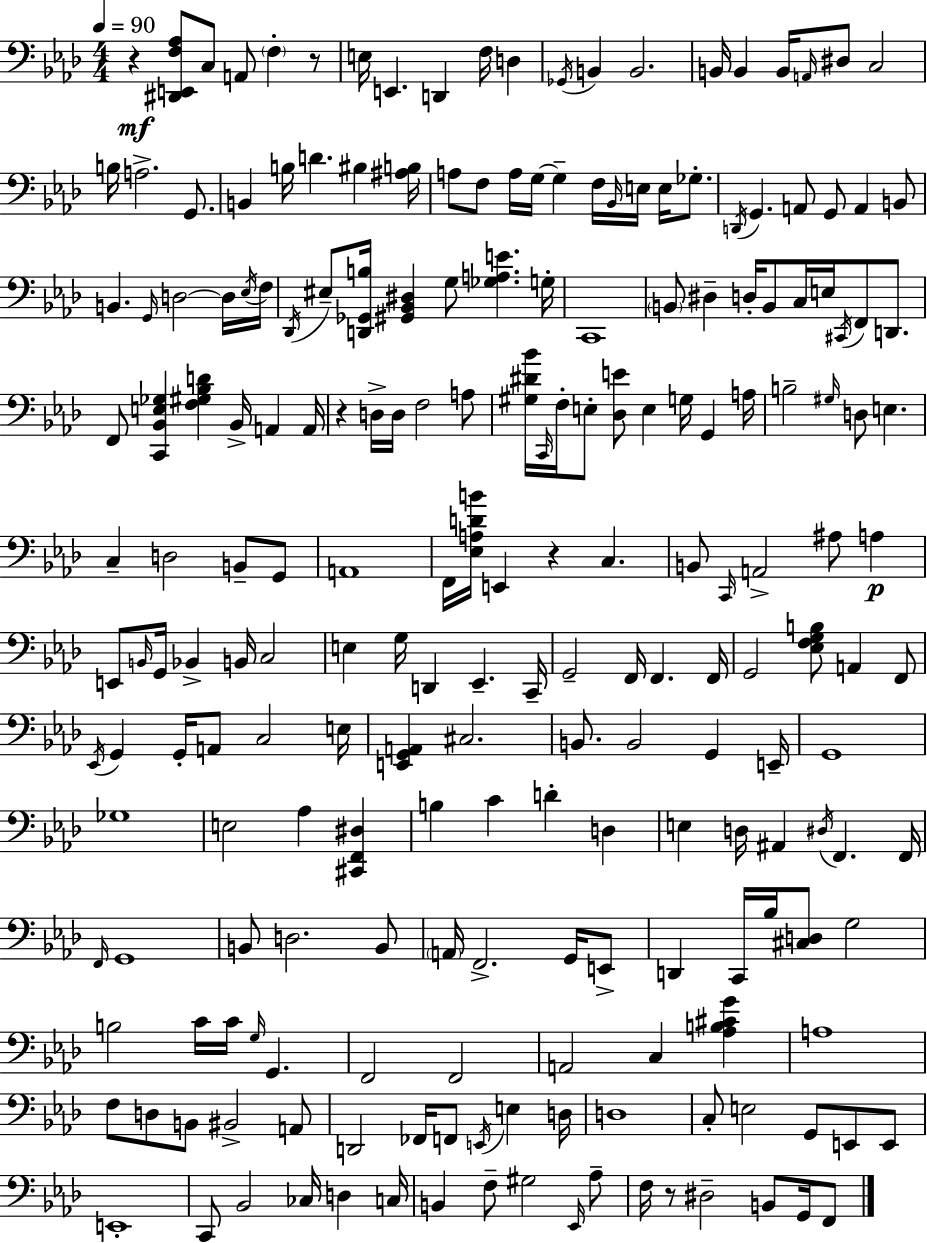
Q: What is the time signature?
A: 4/4